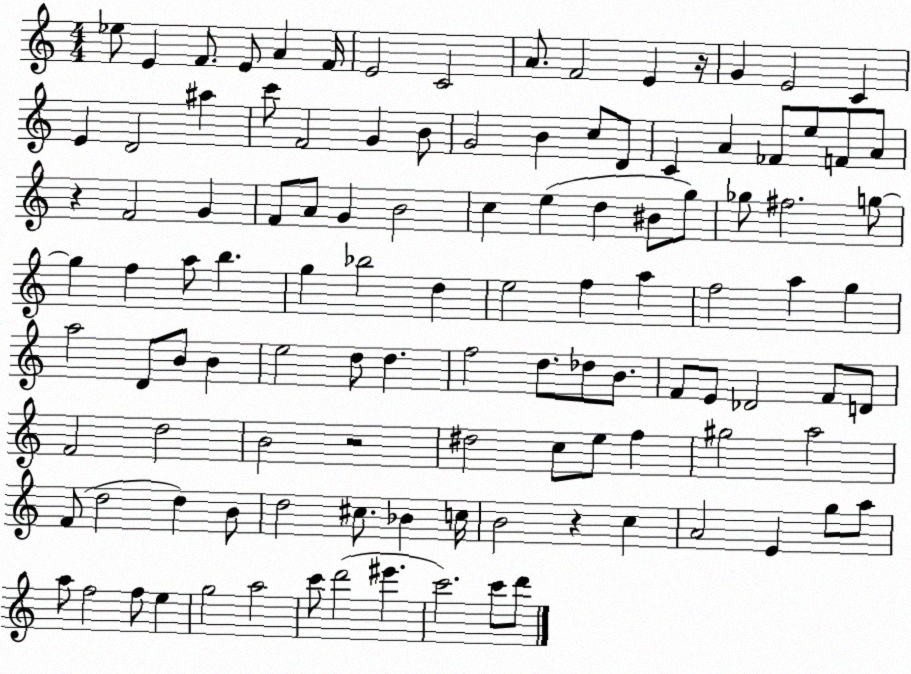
X:1
T:
M:4/4
L:1/8
K:C
_e =E2 F3/2 =E A2 F/2 | E4 C4 | A3/2 F4 E2 z/2 | G2 E4 C2 |
E2 D4 ^a2 | c' F4 G2 B | G4 B2 c D | C2 A2 _F e =F A |
z2 F4 G2 | F A G2 B4 | c2 (e2 d2 ^B g) | _g ^f6 =g- |
g2 f2 a b3 | g2 _b4 d2 | e4 f2 a2 | f4 a2 g2 |
a4 D B B2 | e4 d d3 | f4 d3/2 _d B3/2 | F E _D4 F =D |
F4 d4 | B4 z4 | ^d4 c e f2 | ^g4 a4 |
(F d4 d2) B | d4 ^c3/2 _B2 =c/2 | B4 z2 c2 | A4 E2 g a |
a f4 f e2 | g4 a4 | c' (d'4 ^e'3 | c'6) c' d' |]